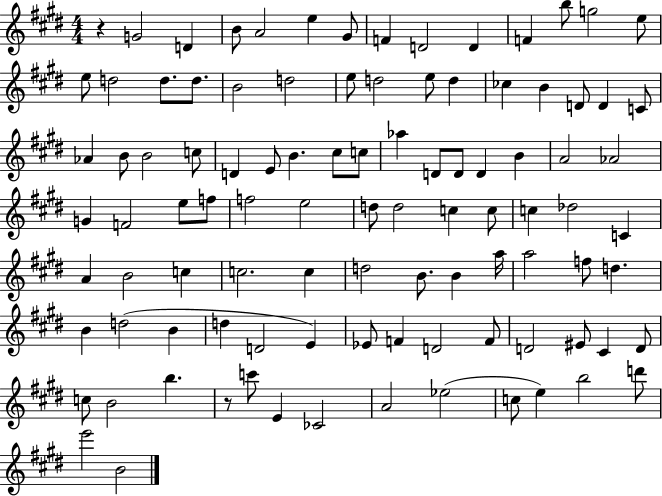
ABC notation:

X:1
T:
M:4/4
L:1/8
K:E
z2 =G4 =D2 | B A4 e2 G | =F2 =D4 =D2 | =F2 b =g4 e |
e =d4 =d3/2 =d3/2 | B4 =d4 | e =d4 e =d2 | _c2 B2 =D =D2 =C |
_A2 B B4 =c | =D2 E B3 c =c | _a2 =D =D =D2 B2 | A4 _A4 |
=G2 =F4 e =f | =f4 e4 | =d =d4 =c2 =c | =c2 _d4 =C2 |
A2 B4 =c2 | =c6 =c2 | =d4 B3/2 B2 a/2 | a4 =f =d3 |
B2 (=d4 B2 | =d2 =D4 E2) | _E =F2 =D4 =F | =D4 ^E C2 =D |
=c B4 b3 | z =c' E2 _C4 | A4 (_e4 | =c e2) b4 =d' |
e'4 B4 |]